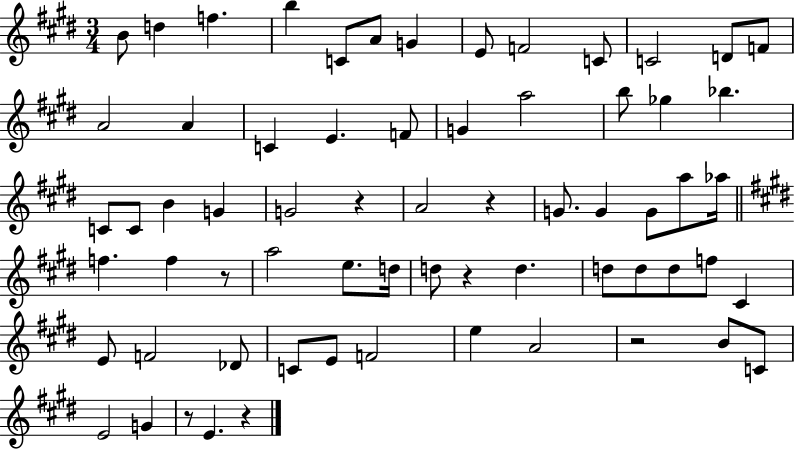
B4/e D5/q F5/q. B5/q C4/e A4/e G4/q E4/e F4/h C4/e C4/h D4/e F4/e A4/h A4/q C4/q E4/q. F4/e G4/q A5/h B5/e Gb5/q Bb5/q. C4/e C4/e B4/q G4/q G4/h R/q A4/h R/q G4/e. G4/q G4/e A5/e Ab5/s F5/q. F5/q R/e A5/h E5/e. D5/s D5/e R/q D5/q. D5/e D5/e D5/e F5/e C#4/q E4/e F4/h Db4/e C4/e E4/e F4/h E5/q A4/h R/h B4/e C4/e E4/h G4/q R/e E4/q. R/q